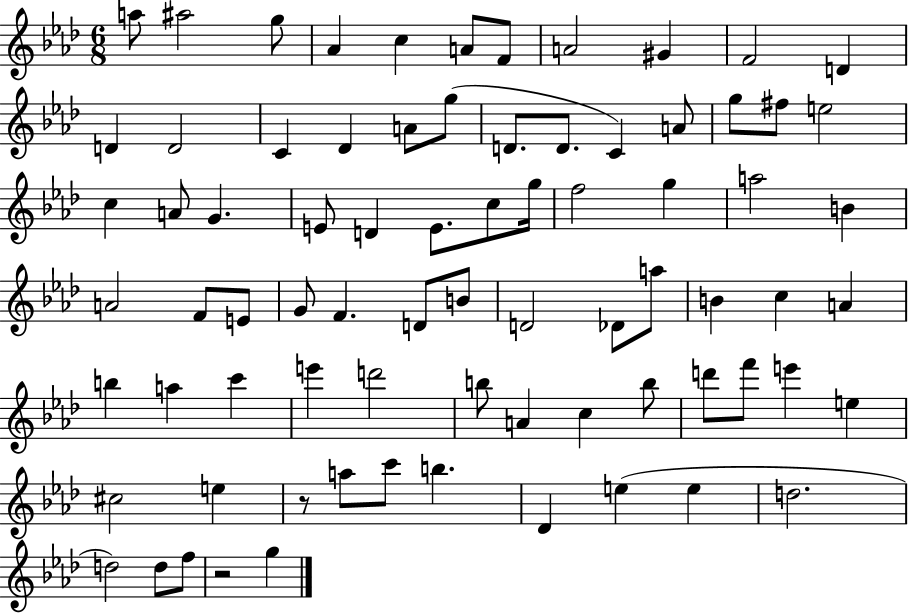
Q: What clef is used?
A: treble